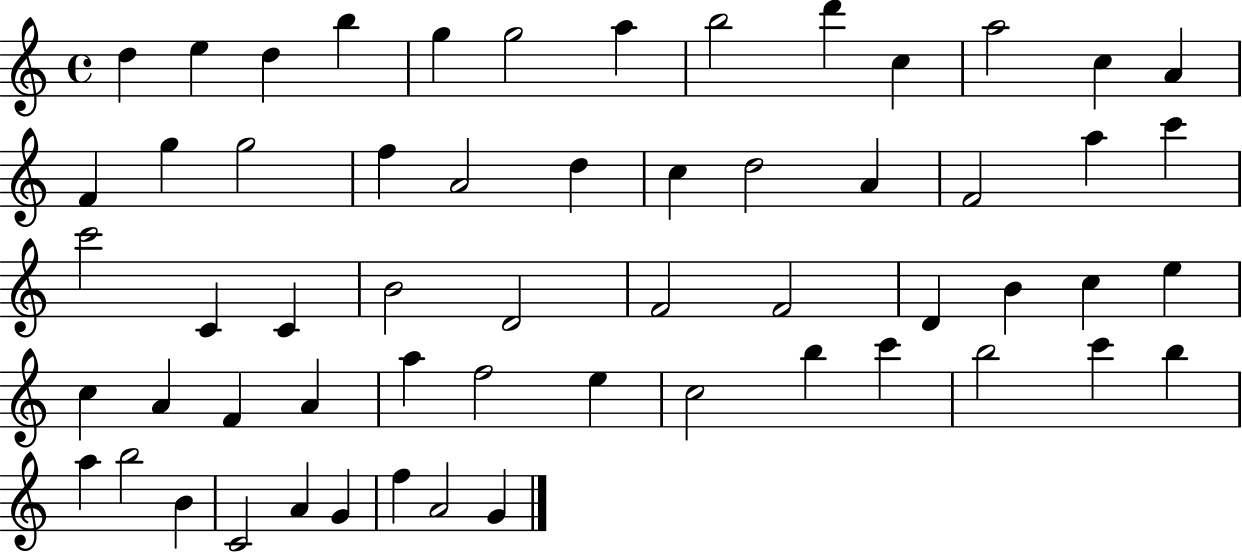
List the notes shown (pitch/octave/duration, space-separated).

D5/q E5/q D5/q B5/q G5/q G5/h A5/q B5/h D6/q C5/q A5/h C5/q A4/q F4/q G5/q G5/h F5/q A4/h D5/q C5/q D5/h A4/q F4/h A5/q C6/q C6/h C4/q C4/q B4/h D4/h F4/h F4/h D4/q B4/q C5/q E5/q C5/q A4/q F4/q A4/q A5/q F5/h E5/q C5/h B5/q C6/q B5/h C6/q B5/q A5/q B5/h B4/q C4/h A4/q G4/q F5/q A4/h G4/q